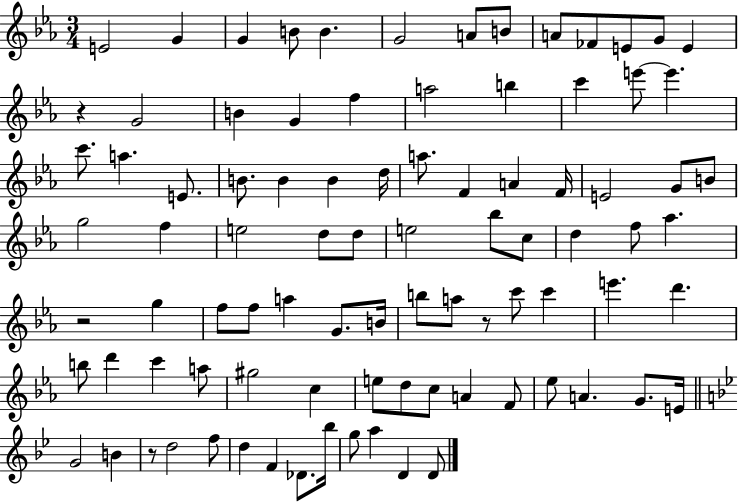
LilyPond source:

{
  \clef treble
  \numericTimeSignature
  \time 3/4
  \key ees \major
  e'2 g'4 | g'4 b'8 b'4. | g'2 a'8 b'8 | a'8 fes'8 e'8 g'8 e'4 | \break r4 g'2 | b'4 g'4 f''4 | a''2 b''4 | c'''4 e'''8~ e'''4. | \break c'''8. a''4. e'8. | b'8. b'4 b'4 d''16 | a''8. f'4 a'4 f'16 | e'2 g'8 b'8 | \break g''2 f''4 | e''2 d''8 d''8 | e''2 bes''8 c''8 | d''4 f''8 aes''4. | \break r2 g''4 | f''8 f''8 a''4 g'8. b'16 | b''8 a''8 r8 c'''8 c'''4 | e'''4. d'''4. | \break b''8 d'''4 c'''4 a''8 | gis''2 c''4 | e''8 d''8 c''8 a'4 f'8 | ees''8 a'4. g'8. e'16 | \break \bar "||" \break \key g \minor g'2 b'4 | r8 d''2 f''8 | d''4 f'4 des'8. bes''16 | g''8 a''4 d'4 d'8 | \break \bar "|."
}